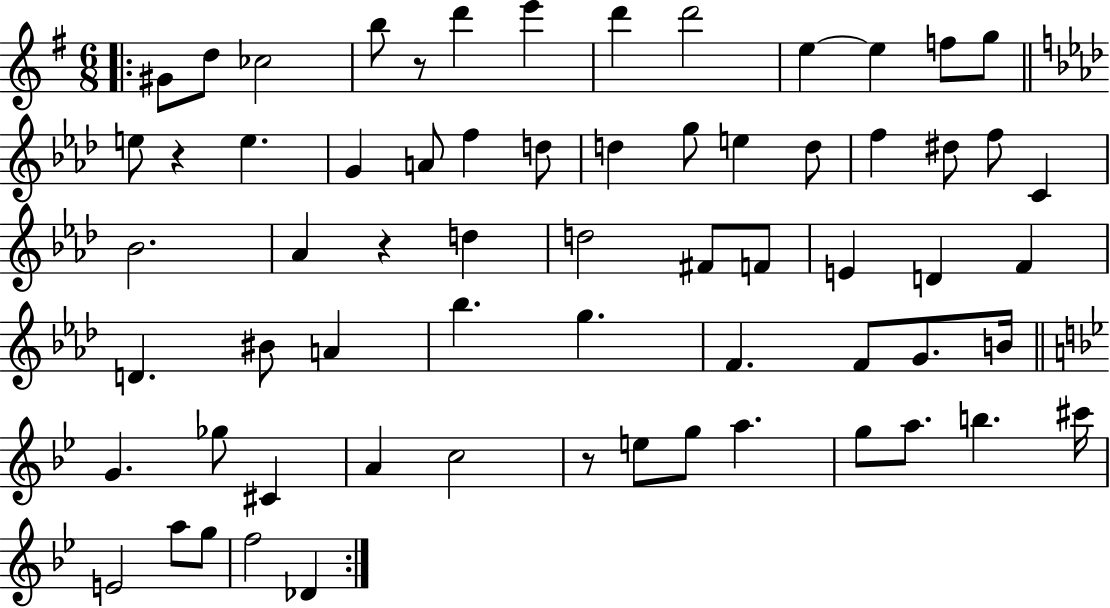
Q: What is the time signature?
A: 6/8